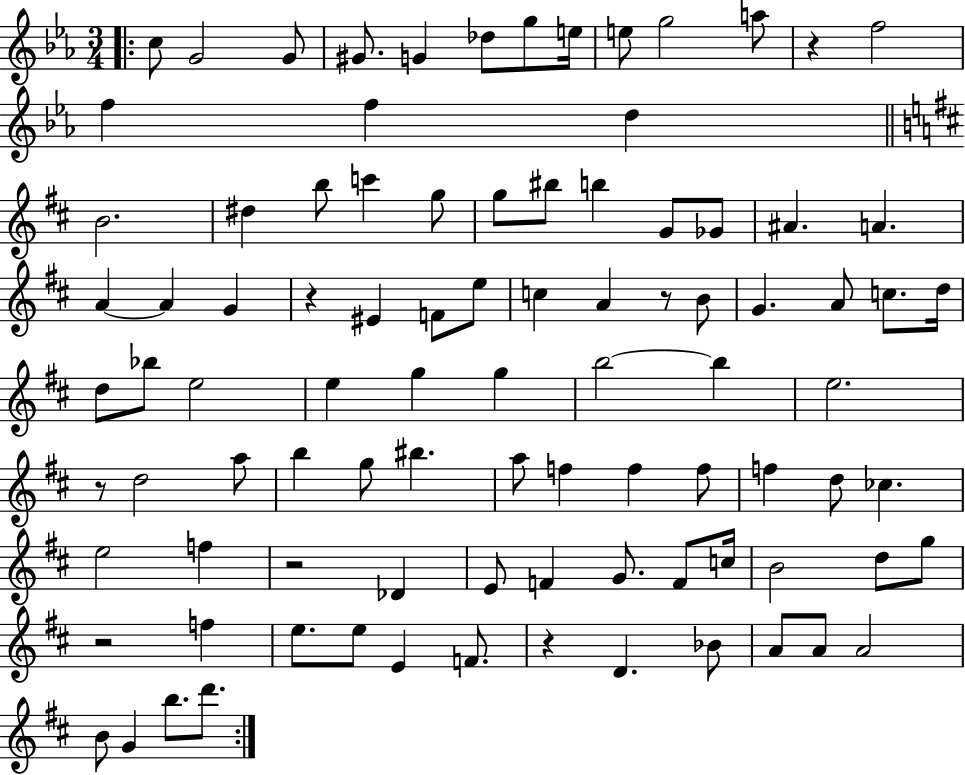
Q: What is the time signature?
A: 3/4